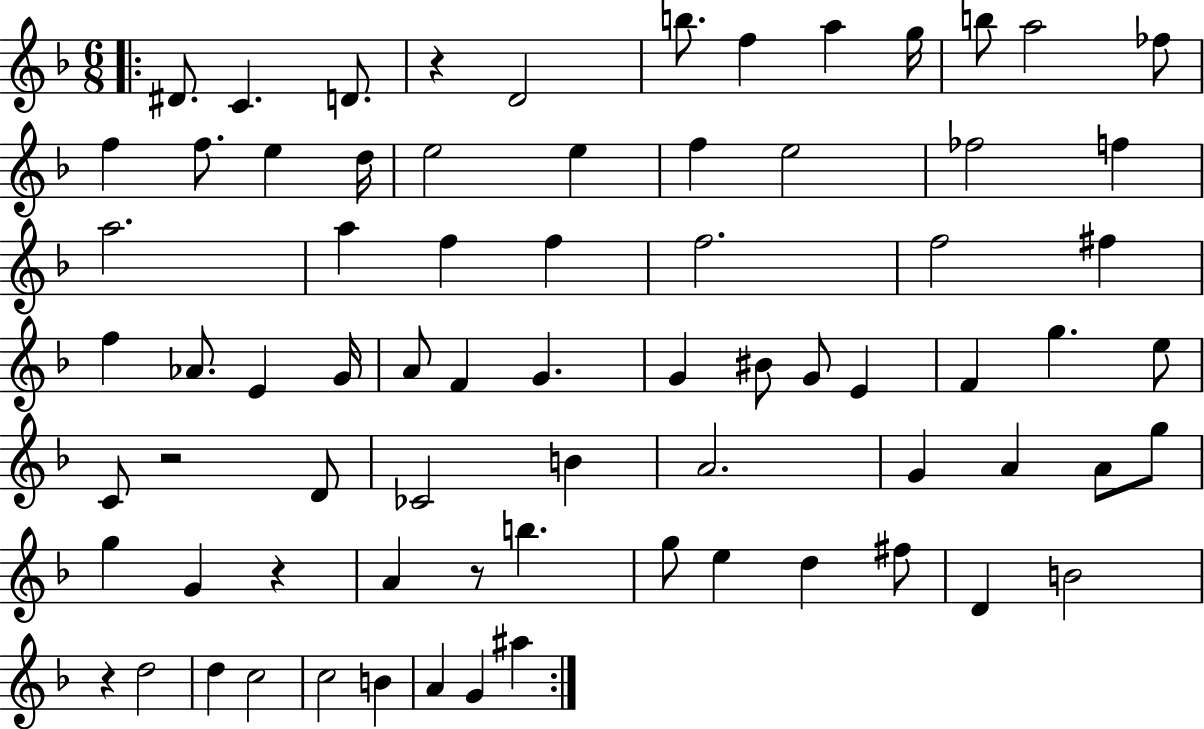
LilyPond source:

{
  \clef treble
  \numericTimeSignature
  \time 6/8
  \key f \major
  \repeat volta 2 { \bar ".|:" dis'8. c'4. d'8. | r4 d'2 | b''8. f''4 a''4 g''16 | b''8 a''2 fes''8 | \break f''4 f''8. e''4 d''16 | e''2 e''4 | f''4 e''2 | fes''2 f''4 | \break a''2. | a''4 f''4 f''4 | f''2. | f''2 fis''4 | \break f''4 aes'8. e'4 g'16 | a'8 f'4 g'4. | g'4 bis'8 g'8 e'4 | f'4 g''4. e''8 | \break c'8 r2 d'8 | ces'2 b'4 | a'2. | g'4 a'4 a'8 g''8 | \break g''4 g'4 r4 | a'4 r8 b''4. | g''8 e''4 d''4 fis''8 | d'4 b'2 | \break r4 d''2 | d''4 c''2 | c''2 b'4 | a'4 g'4 ais''4 | \break }
}